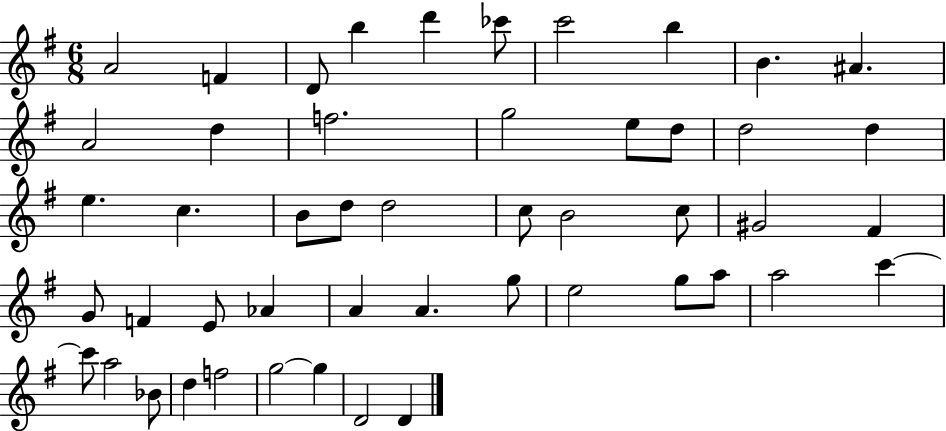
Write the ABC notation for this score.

X:1
T:
M:6/8
L:1/8
K:G
A4 =F2 | D b2 d'2 _c' | c'4 b2 | B3 ^A3 |
A4 d2 | =f6 | g4 e d | d4 d2 |
e3 c3 | B d d4 | c B4 c | ^G4 F2 |
G =F2 E _A2 | A2 A3 g | e4 g a | a4 c'2- |
c' a4 _B | d2 =f4 | g4- g2 | D4 D2 |]